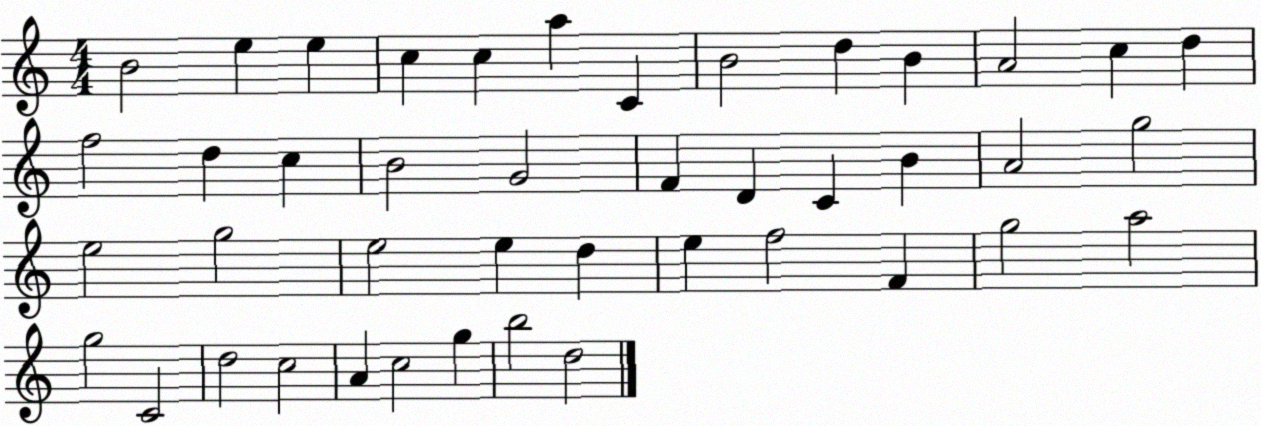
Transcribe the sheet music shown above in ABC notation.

X:1
T:
M:4/4
L:1/8
K:C
B4 e2 e2 | c2 c2 a2 C2 | B4 d2 B2 | A4 c2 d2 |
f4 d2 c2 | B4 G4 | F2 D2 C2 B2 | A4 g4 |
e4 g4 | e4 e2 d2 | e2 f4 F2 | g4 a4 |
g4 C4 | d4 c4 | A2 c4 g2 | b4 d4 |]